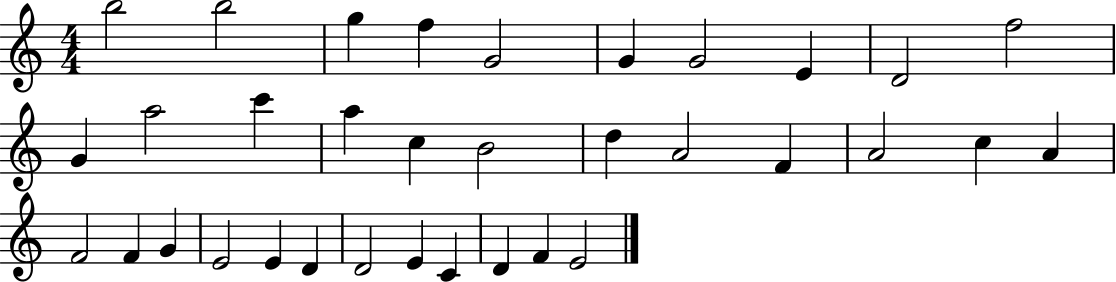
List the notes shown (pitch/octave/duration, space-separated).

B5/h B5/h G5/q F5/q G4/h G4/q G4/h E4/q D4/h F5/h G4/q A5/h C6/q A5/q C5/q B4/h D5/q A4/h F4/q A4/h C5/q A4/q F4/h F4/q G4/q E4/h E4/q D4/q D4/h E4/q C4/q D4/q F4/q E4/h